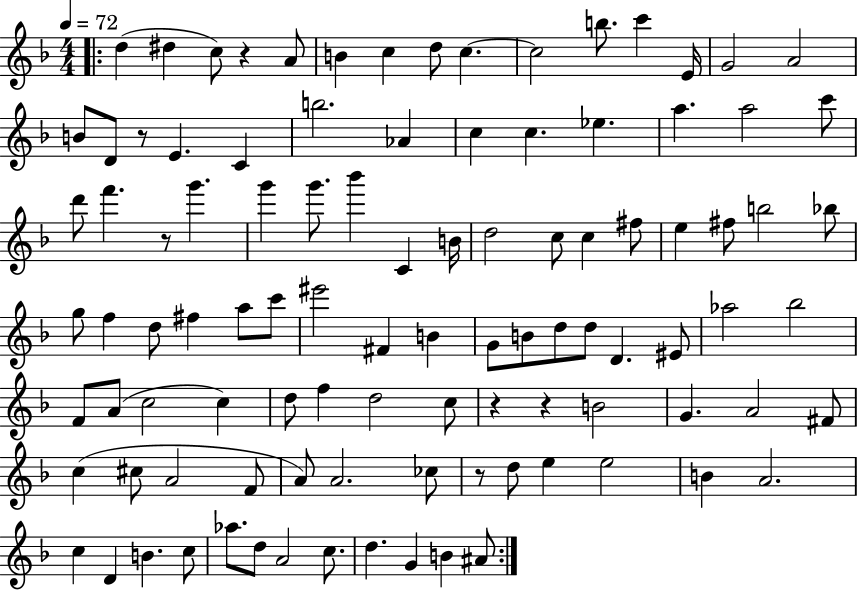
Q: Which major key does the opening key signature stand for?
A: F major